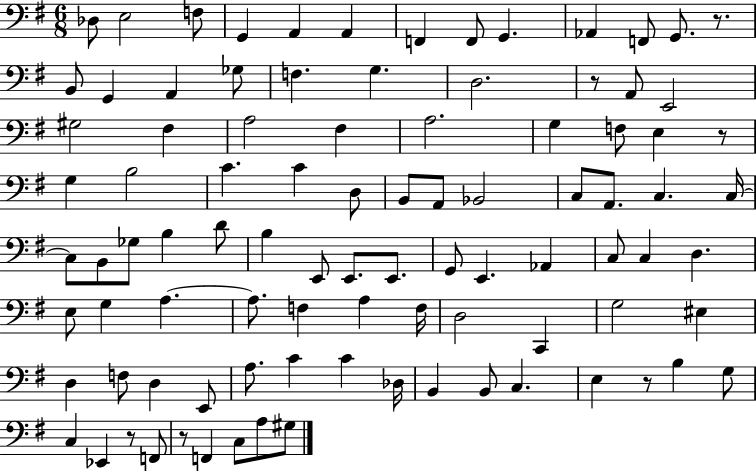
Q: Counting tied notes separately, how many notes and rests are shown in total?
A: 94